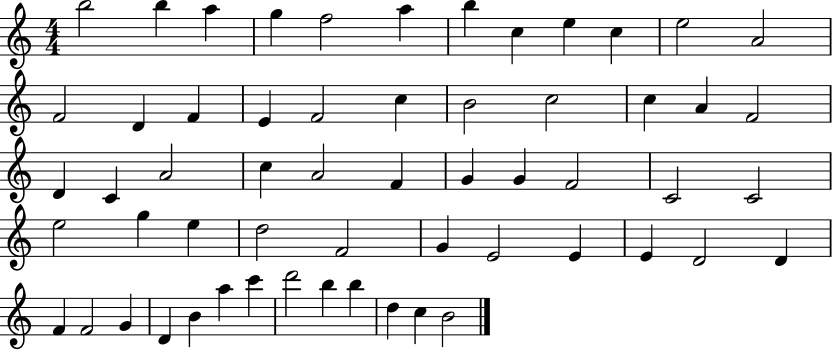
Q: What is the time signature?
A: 4/4